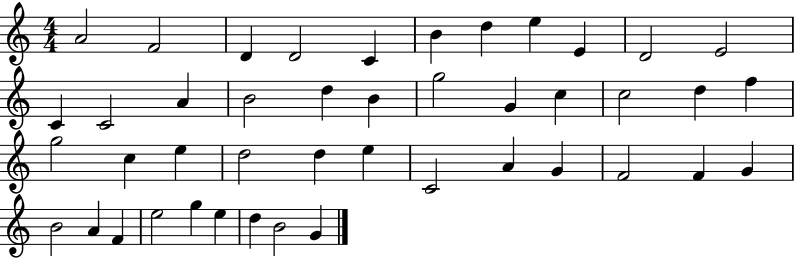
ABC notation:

X:1
T:
M:4/4
L:1/8
K:C
A4 F4 | D2 D4 C2 | B2 d2 e2 E2 | D4 E4 |
C2 C4 A2 | B4 d2 B2 | g4 G2 c2 | c4 d2 f2 |
g4 c2 e2 | d4 d2 e2 | C4 A2 G2 | F4 F2 G2 |
B4 A2 F2 | e4 g2 e2 | d2 B4 G2 |]